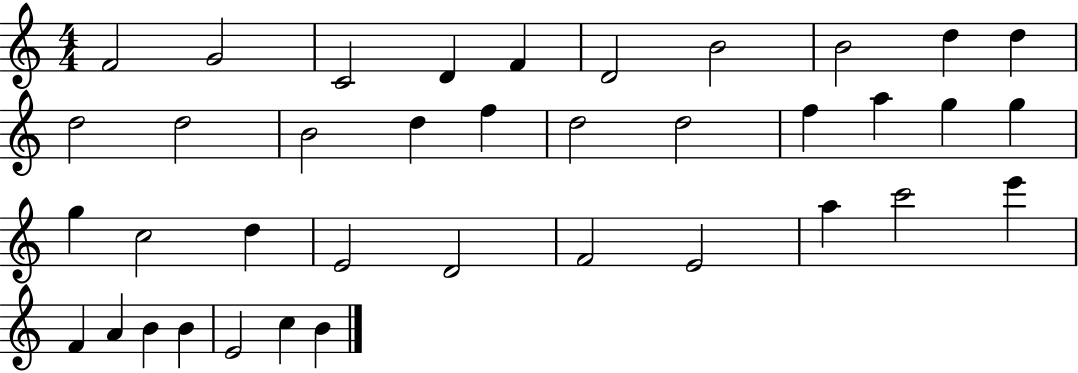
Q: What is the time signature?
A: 4/4